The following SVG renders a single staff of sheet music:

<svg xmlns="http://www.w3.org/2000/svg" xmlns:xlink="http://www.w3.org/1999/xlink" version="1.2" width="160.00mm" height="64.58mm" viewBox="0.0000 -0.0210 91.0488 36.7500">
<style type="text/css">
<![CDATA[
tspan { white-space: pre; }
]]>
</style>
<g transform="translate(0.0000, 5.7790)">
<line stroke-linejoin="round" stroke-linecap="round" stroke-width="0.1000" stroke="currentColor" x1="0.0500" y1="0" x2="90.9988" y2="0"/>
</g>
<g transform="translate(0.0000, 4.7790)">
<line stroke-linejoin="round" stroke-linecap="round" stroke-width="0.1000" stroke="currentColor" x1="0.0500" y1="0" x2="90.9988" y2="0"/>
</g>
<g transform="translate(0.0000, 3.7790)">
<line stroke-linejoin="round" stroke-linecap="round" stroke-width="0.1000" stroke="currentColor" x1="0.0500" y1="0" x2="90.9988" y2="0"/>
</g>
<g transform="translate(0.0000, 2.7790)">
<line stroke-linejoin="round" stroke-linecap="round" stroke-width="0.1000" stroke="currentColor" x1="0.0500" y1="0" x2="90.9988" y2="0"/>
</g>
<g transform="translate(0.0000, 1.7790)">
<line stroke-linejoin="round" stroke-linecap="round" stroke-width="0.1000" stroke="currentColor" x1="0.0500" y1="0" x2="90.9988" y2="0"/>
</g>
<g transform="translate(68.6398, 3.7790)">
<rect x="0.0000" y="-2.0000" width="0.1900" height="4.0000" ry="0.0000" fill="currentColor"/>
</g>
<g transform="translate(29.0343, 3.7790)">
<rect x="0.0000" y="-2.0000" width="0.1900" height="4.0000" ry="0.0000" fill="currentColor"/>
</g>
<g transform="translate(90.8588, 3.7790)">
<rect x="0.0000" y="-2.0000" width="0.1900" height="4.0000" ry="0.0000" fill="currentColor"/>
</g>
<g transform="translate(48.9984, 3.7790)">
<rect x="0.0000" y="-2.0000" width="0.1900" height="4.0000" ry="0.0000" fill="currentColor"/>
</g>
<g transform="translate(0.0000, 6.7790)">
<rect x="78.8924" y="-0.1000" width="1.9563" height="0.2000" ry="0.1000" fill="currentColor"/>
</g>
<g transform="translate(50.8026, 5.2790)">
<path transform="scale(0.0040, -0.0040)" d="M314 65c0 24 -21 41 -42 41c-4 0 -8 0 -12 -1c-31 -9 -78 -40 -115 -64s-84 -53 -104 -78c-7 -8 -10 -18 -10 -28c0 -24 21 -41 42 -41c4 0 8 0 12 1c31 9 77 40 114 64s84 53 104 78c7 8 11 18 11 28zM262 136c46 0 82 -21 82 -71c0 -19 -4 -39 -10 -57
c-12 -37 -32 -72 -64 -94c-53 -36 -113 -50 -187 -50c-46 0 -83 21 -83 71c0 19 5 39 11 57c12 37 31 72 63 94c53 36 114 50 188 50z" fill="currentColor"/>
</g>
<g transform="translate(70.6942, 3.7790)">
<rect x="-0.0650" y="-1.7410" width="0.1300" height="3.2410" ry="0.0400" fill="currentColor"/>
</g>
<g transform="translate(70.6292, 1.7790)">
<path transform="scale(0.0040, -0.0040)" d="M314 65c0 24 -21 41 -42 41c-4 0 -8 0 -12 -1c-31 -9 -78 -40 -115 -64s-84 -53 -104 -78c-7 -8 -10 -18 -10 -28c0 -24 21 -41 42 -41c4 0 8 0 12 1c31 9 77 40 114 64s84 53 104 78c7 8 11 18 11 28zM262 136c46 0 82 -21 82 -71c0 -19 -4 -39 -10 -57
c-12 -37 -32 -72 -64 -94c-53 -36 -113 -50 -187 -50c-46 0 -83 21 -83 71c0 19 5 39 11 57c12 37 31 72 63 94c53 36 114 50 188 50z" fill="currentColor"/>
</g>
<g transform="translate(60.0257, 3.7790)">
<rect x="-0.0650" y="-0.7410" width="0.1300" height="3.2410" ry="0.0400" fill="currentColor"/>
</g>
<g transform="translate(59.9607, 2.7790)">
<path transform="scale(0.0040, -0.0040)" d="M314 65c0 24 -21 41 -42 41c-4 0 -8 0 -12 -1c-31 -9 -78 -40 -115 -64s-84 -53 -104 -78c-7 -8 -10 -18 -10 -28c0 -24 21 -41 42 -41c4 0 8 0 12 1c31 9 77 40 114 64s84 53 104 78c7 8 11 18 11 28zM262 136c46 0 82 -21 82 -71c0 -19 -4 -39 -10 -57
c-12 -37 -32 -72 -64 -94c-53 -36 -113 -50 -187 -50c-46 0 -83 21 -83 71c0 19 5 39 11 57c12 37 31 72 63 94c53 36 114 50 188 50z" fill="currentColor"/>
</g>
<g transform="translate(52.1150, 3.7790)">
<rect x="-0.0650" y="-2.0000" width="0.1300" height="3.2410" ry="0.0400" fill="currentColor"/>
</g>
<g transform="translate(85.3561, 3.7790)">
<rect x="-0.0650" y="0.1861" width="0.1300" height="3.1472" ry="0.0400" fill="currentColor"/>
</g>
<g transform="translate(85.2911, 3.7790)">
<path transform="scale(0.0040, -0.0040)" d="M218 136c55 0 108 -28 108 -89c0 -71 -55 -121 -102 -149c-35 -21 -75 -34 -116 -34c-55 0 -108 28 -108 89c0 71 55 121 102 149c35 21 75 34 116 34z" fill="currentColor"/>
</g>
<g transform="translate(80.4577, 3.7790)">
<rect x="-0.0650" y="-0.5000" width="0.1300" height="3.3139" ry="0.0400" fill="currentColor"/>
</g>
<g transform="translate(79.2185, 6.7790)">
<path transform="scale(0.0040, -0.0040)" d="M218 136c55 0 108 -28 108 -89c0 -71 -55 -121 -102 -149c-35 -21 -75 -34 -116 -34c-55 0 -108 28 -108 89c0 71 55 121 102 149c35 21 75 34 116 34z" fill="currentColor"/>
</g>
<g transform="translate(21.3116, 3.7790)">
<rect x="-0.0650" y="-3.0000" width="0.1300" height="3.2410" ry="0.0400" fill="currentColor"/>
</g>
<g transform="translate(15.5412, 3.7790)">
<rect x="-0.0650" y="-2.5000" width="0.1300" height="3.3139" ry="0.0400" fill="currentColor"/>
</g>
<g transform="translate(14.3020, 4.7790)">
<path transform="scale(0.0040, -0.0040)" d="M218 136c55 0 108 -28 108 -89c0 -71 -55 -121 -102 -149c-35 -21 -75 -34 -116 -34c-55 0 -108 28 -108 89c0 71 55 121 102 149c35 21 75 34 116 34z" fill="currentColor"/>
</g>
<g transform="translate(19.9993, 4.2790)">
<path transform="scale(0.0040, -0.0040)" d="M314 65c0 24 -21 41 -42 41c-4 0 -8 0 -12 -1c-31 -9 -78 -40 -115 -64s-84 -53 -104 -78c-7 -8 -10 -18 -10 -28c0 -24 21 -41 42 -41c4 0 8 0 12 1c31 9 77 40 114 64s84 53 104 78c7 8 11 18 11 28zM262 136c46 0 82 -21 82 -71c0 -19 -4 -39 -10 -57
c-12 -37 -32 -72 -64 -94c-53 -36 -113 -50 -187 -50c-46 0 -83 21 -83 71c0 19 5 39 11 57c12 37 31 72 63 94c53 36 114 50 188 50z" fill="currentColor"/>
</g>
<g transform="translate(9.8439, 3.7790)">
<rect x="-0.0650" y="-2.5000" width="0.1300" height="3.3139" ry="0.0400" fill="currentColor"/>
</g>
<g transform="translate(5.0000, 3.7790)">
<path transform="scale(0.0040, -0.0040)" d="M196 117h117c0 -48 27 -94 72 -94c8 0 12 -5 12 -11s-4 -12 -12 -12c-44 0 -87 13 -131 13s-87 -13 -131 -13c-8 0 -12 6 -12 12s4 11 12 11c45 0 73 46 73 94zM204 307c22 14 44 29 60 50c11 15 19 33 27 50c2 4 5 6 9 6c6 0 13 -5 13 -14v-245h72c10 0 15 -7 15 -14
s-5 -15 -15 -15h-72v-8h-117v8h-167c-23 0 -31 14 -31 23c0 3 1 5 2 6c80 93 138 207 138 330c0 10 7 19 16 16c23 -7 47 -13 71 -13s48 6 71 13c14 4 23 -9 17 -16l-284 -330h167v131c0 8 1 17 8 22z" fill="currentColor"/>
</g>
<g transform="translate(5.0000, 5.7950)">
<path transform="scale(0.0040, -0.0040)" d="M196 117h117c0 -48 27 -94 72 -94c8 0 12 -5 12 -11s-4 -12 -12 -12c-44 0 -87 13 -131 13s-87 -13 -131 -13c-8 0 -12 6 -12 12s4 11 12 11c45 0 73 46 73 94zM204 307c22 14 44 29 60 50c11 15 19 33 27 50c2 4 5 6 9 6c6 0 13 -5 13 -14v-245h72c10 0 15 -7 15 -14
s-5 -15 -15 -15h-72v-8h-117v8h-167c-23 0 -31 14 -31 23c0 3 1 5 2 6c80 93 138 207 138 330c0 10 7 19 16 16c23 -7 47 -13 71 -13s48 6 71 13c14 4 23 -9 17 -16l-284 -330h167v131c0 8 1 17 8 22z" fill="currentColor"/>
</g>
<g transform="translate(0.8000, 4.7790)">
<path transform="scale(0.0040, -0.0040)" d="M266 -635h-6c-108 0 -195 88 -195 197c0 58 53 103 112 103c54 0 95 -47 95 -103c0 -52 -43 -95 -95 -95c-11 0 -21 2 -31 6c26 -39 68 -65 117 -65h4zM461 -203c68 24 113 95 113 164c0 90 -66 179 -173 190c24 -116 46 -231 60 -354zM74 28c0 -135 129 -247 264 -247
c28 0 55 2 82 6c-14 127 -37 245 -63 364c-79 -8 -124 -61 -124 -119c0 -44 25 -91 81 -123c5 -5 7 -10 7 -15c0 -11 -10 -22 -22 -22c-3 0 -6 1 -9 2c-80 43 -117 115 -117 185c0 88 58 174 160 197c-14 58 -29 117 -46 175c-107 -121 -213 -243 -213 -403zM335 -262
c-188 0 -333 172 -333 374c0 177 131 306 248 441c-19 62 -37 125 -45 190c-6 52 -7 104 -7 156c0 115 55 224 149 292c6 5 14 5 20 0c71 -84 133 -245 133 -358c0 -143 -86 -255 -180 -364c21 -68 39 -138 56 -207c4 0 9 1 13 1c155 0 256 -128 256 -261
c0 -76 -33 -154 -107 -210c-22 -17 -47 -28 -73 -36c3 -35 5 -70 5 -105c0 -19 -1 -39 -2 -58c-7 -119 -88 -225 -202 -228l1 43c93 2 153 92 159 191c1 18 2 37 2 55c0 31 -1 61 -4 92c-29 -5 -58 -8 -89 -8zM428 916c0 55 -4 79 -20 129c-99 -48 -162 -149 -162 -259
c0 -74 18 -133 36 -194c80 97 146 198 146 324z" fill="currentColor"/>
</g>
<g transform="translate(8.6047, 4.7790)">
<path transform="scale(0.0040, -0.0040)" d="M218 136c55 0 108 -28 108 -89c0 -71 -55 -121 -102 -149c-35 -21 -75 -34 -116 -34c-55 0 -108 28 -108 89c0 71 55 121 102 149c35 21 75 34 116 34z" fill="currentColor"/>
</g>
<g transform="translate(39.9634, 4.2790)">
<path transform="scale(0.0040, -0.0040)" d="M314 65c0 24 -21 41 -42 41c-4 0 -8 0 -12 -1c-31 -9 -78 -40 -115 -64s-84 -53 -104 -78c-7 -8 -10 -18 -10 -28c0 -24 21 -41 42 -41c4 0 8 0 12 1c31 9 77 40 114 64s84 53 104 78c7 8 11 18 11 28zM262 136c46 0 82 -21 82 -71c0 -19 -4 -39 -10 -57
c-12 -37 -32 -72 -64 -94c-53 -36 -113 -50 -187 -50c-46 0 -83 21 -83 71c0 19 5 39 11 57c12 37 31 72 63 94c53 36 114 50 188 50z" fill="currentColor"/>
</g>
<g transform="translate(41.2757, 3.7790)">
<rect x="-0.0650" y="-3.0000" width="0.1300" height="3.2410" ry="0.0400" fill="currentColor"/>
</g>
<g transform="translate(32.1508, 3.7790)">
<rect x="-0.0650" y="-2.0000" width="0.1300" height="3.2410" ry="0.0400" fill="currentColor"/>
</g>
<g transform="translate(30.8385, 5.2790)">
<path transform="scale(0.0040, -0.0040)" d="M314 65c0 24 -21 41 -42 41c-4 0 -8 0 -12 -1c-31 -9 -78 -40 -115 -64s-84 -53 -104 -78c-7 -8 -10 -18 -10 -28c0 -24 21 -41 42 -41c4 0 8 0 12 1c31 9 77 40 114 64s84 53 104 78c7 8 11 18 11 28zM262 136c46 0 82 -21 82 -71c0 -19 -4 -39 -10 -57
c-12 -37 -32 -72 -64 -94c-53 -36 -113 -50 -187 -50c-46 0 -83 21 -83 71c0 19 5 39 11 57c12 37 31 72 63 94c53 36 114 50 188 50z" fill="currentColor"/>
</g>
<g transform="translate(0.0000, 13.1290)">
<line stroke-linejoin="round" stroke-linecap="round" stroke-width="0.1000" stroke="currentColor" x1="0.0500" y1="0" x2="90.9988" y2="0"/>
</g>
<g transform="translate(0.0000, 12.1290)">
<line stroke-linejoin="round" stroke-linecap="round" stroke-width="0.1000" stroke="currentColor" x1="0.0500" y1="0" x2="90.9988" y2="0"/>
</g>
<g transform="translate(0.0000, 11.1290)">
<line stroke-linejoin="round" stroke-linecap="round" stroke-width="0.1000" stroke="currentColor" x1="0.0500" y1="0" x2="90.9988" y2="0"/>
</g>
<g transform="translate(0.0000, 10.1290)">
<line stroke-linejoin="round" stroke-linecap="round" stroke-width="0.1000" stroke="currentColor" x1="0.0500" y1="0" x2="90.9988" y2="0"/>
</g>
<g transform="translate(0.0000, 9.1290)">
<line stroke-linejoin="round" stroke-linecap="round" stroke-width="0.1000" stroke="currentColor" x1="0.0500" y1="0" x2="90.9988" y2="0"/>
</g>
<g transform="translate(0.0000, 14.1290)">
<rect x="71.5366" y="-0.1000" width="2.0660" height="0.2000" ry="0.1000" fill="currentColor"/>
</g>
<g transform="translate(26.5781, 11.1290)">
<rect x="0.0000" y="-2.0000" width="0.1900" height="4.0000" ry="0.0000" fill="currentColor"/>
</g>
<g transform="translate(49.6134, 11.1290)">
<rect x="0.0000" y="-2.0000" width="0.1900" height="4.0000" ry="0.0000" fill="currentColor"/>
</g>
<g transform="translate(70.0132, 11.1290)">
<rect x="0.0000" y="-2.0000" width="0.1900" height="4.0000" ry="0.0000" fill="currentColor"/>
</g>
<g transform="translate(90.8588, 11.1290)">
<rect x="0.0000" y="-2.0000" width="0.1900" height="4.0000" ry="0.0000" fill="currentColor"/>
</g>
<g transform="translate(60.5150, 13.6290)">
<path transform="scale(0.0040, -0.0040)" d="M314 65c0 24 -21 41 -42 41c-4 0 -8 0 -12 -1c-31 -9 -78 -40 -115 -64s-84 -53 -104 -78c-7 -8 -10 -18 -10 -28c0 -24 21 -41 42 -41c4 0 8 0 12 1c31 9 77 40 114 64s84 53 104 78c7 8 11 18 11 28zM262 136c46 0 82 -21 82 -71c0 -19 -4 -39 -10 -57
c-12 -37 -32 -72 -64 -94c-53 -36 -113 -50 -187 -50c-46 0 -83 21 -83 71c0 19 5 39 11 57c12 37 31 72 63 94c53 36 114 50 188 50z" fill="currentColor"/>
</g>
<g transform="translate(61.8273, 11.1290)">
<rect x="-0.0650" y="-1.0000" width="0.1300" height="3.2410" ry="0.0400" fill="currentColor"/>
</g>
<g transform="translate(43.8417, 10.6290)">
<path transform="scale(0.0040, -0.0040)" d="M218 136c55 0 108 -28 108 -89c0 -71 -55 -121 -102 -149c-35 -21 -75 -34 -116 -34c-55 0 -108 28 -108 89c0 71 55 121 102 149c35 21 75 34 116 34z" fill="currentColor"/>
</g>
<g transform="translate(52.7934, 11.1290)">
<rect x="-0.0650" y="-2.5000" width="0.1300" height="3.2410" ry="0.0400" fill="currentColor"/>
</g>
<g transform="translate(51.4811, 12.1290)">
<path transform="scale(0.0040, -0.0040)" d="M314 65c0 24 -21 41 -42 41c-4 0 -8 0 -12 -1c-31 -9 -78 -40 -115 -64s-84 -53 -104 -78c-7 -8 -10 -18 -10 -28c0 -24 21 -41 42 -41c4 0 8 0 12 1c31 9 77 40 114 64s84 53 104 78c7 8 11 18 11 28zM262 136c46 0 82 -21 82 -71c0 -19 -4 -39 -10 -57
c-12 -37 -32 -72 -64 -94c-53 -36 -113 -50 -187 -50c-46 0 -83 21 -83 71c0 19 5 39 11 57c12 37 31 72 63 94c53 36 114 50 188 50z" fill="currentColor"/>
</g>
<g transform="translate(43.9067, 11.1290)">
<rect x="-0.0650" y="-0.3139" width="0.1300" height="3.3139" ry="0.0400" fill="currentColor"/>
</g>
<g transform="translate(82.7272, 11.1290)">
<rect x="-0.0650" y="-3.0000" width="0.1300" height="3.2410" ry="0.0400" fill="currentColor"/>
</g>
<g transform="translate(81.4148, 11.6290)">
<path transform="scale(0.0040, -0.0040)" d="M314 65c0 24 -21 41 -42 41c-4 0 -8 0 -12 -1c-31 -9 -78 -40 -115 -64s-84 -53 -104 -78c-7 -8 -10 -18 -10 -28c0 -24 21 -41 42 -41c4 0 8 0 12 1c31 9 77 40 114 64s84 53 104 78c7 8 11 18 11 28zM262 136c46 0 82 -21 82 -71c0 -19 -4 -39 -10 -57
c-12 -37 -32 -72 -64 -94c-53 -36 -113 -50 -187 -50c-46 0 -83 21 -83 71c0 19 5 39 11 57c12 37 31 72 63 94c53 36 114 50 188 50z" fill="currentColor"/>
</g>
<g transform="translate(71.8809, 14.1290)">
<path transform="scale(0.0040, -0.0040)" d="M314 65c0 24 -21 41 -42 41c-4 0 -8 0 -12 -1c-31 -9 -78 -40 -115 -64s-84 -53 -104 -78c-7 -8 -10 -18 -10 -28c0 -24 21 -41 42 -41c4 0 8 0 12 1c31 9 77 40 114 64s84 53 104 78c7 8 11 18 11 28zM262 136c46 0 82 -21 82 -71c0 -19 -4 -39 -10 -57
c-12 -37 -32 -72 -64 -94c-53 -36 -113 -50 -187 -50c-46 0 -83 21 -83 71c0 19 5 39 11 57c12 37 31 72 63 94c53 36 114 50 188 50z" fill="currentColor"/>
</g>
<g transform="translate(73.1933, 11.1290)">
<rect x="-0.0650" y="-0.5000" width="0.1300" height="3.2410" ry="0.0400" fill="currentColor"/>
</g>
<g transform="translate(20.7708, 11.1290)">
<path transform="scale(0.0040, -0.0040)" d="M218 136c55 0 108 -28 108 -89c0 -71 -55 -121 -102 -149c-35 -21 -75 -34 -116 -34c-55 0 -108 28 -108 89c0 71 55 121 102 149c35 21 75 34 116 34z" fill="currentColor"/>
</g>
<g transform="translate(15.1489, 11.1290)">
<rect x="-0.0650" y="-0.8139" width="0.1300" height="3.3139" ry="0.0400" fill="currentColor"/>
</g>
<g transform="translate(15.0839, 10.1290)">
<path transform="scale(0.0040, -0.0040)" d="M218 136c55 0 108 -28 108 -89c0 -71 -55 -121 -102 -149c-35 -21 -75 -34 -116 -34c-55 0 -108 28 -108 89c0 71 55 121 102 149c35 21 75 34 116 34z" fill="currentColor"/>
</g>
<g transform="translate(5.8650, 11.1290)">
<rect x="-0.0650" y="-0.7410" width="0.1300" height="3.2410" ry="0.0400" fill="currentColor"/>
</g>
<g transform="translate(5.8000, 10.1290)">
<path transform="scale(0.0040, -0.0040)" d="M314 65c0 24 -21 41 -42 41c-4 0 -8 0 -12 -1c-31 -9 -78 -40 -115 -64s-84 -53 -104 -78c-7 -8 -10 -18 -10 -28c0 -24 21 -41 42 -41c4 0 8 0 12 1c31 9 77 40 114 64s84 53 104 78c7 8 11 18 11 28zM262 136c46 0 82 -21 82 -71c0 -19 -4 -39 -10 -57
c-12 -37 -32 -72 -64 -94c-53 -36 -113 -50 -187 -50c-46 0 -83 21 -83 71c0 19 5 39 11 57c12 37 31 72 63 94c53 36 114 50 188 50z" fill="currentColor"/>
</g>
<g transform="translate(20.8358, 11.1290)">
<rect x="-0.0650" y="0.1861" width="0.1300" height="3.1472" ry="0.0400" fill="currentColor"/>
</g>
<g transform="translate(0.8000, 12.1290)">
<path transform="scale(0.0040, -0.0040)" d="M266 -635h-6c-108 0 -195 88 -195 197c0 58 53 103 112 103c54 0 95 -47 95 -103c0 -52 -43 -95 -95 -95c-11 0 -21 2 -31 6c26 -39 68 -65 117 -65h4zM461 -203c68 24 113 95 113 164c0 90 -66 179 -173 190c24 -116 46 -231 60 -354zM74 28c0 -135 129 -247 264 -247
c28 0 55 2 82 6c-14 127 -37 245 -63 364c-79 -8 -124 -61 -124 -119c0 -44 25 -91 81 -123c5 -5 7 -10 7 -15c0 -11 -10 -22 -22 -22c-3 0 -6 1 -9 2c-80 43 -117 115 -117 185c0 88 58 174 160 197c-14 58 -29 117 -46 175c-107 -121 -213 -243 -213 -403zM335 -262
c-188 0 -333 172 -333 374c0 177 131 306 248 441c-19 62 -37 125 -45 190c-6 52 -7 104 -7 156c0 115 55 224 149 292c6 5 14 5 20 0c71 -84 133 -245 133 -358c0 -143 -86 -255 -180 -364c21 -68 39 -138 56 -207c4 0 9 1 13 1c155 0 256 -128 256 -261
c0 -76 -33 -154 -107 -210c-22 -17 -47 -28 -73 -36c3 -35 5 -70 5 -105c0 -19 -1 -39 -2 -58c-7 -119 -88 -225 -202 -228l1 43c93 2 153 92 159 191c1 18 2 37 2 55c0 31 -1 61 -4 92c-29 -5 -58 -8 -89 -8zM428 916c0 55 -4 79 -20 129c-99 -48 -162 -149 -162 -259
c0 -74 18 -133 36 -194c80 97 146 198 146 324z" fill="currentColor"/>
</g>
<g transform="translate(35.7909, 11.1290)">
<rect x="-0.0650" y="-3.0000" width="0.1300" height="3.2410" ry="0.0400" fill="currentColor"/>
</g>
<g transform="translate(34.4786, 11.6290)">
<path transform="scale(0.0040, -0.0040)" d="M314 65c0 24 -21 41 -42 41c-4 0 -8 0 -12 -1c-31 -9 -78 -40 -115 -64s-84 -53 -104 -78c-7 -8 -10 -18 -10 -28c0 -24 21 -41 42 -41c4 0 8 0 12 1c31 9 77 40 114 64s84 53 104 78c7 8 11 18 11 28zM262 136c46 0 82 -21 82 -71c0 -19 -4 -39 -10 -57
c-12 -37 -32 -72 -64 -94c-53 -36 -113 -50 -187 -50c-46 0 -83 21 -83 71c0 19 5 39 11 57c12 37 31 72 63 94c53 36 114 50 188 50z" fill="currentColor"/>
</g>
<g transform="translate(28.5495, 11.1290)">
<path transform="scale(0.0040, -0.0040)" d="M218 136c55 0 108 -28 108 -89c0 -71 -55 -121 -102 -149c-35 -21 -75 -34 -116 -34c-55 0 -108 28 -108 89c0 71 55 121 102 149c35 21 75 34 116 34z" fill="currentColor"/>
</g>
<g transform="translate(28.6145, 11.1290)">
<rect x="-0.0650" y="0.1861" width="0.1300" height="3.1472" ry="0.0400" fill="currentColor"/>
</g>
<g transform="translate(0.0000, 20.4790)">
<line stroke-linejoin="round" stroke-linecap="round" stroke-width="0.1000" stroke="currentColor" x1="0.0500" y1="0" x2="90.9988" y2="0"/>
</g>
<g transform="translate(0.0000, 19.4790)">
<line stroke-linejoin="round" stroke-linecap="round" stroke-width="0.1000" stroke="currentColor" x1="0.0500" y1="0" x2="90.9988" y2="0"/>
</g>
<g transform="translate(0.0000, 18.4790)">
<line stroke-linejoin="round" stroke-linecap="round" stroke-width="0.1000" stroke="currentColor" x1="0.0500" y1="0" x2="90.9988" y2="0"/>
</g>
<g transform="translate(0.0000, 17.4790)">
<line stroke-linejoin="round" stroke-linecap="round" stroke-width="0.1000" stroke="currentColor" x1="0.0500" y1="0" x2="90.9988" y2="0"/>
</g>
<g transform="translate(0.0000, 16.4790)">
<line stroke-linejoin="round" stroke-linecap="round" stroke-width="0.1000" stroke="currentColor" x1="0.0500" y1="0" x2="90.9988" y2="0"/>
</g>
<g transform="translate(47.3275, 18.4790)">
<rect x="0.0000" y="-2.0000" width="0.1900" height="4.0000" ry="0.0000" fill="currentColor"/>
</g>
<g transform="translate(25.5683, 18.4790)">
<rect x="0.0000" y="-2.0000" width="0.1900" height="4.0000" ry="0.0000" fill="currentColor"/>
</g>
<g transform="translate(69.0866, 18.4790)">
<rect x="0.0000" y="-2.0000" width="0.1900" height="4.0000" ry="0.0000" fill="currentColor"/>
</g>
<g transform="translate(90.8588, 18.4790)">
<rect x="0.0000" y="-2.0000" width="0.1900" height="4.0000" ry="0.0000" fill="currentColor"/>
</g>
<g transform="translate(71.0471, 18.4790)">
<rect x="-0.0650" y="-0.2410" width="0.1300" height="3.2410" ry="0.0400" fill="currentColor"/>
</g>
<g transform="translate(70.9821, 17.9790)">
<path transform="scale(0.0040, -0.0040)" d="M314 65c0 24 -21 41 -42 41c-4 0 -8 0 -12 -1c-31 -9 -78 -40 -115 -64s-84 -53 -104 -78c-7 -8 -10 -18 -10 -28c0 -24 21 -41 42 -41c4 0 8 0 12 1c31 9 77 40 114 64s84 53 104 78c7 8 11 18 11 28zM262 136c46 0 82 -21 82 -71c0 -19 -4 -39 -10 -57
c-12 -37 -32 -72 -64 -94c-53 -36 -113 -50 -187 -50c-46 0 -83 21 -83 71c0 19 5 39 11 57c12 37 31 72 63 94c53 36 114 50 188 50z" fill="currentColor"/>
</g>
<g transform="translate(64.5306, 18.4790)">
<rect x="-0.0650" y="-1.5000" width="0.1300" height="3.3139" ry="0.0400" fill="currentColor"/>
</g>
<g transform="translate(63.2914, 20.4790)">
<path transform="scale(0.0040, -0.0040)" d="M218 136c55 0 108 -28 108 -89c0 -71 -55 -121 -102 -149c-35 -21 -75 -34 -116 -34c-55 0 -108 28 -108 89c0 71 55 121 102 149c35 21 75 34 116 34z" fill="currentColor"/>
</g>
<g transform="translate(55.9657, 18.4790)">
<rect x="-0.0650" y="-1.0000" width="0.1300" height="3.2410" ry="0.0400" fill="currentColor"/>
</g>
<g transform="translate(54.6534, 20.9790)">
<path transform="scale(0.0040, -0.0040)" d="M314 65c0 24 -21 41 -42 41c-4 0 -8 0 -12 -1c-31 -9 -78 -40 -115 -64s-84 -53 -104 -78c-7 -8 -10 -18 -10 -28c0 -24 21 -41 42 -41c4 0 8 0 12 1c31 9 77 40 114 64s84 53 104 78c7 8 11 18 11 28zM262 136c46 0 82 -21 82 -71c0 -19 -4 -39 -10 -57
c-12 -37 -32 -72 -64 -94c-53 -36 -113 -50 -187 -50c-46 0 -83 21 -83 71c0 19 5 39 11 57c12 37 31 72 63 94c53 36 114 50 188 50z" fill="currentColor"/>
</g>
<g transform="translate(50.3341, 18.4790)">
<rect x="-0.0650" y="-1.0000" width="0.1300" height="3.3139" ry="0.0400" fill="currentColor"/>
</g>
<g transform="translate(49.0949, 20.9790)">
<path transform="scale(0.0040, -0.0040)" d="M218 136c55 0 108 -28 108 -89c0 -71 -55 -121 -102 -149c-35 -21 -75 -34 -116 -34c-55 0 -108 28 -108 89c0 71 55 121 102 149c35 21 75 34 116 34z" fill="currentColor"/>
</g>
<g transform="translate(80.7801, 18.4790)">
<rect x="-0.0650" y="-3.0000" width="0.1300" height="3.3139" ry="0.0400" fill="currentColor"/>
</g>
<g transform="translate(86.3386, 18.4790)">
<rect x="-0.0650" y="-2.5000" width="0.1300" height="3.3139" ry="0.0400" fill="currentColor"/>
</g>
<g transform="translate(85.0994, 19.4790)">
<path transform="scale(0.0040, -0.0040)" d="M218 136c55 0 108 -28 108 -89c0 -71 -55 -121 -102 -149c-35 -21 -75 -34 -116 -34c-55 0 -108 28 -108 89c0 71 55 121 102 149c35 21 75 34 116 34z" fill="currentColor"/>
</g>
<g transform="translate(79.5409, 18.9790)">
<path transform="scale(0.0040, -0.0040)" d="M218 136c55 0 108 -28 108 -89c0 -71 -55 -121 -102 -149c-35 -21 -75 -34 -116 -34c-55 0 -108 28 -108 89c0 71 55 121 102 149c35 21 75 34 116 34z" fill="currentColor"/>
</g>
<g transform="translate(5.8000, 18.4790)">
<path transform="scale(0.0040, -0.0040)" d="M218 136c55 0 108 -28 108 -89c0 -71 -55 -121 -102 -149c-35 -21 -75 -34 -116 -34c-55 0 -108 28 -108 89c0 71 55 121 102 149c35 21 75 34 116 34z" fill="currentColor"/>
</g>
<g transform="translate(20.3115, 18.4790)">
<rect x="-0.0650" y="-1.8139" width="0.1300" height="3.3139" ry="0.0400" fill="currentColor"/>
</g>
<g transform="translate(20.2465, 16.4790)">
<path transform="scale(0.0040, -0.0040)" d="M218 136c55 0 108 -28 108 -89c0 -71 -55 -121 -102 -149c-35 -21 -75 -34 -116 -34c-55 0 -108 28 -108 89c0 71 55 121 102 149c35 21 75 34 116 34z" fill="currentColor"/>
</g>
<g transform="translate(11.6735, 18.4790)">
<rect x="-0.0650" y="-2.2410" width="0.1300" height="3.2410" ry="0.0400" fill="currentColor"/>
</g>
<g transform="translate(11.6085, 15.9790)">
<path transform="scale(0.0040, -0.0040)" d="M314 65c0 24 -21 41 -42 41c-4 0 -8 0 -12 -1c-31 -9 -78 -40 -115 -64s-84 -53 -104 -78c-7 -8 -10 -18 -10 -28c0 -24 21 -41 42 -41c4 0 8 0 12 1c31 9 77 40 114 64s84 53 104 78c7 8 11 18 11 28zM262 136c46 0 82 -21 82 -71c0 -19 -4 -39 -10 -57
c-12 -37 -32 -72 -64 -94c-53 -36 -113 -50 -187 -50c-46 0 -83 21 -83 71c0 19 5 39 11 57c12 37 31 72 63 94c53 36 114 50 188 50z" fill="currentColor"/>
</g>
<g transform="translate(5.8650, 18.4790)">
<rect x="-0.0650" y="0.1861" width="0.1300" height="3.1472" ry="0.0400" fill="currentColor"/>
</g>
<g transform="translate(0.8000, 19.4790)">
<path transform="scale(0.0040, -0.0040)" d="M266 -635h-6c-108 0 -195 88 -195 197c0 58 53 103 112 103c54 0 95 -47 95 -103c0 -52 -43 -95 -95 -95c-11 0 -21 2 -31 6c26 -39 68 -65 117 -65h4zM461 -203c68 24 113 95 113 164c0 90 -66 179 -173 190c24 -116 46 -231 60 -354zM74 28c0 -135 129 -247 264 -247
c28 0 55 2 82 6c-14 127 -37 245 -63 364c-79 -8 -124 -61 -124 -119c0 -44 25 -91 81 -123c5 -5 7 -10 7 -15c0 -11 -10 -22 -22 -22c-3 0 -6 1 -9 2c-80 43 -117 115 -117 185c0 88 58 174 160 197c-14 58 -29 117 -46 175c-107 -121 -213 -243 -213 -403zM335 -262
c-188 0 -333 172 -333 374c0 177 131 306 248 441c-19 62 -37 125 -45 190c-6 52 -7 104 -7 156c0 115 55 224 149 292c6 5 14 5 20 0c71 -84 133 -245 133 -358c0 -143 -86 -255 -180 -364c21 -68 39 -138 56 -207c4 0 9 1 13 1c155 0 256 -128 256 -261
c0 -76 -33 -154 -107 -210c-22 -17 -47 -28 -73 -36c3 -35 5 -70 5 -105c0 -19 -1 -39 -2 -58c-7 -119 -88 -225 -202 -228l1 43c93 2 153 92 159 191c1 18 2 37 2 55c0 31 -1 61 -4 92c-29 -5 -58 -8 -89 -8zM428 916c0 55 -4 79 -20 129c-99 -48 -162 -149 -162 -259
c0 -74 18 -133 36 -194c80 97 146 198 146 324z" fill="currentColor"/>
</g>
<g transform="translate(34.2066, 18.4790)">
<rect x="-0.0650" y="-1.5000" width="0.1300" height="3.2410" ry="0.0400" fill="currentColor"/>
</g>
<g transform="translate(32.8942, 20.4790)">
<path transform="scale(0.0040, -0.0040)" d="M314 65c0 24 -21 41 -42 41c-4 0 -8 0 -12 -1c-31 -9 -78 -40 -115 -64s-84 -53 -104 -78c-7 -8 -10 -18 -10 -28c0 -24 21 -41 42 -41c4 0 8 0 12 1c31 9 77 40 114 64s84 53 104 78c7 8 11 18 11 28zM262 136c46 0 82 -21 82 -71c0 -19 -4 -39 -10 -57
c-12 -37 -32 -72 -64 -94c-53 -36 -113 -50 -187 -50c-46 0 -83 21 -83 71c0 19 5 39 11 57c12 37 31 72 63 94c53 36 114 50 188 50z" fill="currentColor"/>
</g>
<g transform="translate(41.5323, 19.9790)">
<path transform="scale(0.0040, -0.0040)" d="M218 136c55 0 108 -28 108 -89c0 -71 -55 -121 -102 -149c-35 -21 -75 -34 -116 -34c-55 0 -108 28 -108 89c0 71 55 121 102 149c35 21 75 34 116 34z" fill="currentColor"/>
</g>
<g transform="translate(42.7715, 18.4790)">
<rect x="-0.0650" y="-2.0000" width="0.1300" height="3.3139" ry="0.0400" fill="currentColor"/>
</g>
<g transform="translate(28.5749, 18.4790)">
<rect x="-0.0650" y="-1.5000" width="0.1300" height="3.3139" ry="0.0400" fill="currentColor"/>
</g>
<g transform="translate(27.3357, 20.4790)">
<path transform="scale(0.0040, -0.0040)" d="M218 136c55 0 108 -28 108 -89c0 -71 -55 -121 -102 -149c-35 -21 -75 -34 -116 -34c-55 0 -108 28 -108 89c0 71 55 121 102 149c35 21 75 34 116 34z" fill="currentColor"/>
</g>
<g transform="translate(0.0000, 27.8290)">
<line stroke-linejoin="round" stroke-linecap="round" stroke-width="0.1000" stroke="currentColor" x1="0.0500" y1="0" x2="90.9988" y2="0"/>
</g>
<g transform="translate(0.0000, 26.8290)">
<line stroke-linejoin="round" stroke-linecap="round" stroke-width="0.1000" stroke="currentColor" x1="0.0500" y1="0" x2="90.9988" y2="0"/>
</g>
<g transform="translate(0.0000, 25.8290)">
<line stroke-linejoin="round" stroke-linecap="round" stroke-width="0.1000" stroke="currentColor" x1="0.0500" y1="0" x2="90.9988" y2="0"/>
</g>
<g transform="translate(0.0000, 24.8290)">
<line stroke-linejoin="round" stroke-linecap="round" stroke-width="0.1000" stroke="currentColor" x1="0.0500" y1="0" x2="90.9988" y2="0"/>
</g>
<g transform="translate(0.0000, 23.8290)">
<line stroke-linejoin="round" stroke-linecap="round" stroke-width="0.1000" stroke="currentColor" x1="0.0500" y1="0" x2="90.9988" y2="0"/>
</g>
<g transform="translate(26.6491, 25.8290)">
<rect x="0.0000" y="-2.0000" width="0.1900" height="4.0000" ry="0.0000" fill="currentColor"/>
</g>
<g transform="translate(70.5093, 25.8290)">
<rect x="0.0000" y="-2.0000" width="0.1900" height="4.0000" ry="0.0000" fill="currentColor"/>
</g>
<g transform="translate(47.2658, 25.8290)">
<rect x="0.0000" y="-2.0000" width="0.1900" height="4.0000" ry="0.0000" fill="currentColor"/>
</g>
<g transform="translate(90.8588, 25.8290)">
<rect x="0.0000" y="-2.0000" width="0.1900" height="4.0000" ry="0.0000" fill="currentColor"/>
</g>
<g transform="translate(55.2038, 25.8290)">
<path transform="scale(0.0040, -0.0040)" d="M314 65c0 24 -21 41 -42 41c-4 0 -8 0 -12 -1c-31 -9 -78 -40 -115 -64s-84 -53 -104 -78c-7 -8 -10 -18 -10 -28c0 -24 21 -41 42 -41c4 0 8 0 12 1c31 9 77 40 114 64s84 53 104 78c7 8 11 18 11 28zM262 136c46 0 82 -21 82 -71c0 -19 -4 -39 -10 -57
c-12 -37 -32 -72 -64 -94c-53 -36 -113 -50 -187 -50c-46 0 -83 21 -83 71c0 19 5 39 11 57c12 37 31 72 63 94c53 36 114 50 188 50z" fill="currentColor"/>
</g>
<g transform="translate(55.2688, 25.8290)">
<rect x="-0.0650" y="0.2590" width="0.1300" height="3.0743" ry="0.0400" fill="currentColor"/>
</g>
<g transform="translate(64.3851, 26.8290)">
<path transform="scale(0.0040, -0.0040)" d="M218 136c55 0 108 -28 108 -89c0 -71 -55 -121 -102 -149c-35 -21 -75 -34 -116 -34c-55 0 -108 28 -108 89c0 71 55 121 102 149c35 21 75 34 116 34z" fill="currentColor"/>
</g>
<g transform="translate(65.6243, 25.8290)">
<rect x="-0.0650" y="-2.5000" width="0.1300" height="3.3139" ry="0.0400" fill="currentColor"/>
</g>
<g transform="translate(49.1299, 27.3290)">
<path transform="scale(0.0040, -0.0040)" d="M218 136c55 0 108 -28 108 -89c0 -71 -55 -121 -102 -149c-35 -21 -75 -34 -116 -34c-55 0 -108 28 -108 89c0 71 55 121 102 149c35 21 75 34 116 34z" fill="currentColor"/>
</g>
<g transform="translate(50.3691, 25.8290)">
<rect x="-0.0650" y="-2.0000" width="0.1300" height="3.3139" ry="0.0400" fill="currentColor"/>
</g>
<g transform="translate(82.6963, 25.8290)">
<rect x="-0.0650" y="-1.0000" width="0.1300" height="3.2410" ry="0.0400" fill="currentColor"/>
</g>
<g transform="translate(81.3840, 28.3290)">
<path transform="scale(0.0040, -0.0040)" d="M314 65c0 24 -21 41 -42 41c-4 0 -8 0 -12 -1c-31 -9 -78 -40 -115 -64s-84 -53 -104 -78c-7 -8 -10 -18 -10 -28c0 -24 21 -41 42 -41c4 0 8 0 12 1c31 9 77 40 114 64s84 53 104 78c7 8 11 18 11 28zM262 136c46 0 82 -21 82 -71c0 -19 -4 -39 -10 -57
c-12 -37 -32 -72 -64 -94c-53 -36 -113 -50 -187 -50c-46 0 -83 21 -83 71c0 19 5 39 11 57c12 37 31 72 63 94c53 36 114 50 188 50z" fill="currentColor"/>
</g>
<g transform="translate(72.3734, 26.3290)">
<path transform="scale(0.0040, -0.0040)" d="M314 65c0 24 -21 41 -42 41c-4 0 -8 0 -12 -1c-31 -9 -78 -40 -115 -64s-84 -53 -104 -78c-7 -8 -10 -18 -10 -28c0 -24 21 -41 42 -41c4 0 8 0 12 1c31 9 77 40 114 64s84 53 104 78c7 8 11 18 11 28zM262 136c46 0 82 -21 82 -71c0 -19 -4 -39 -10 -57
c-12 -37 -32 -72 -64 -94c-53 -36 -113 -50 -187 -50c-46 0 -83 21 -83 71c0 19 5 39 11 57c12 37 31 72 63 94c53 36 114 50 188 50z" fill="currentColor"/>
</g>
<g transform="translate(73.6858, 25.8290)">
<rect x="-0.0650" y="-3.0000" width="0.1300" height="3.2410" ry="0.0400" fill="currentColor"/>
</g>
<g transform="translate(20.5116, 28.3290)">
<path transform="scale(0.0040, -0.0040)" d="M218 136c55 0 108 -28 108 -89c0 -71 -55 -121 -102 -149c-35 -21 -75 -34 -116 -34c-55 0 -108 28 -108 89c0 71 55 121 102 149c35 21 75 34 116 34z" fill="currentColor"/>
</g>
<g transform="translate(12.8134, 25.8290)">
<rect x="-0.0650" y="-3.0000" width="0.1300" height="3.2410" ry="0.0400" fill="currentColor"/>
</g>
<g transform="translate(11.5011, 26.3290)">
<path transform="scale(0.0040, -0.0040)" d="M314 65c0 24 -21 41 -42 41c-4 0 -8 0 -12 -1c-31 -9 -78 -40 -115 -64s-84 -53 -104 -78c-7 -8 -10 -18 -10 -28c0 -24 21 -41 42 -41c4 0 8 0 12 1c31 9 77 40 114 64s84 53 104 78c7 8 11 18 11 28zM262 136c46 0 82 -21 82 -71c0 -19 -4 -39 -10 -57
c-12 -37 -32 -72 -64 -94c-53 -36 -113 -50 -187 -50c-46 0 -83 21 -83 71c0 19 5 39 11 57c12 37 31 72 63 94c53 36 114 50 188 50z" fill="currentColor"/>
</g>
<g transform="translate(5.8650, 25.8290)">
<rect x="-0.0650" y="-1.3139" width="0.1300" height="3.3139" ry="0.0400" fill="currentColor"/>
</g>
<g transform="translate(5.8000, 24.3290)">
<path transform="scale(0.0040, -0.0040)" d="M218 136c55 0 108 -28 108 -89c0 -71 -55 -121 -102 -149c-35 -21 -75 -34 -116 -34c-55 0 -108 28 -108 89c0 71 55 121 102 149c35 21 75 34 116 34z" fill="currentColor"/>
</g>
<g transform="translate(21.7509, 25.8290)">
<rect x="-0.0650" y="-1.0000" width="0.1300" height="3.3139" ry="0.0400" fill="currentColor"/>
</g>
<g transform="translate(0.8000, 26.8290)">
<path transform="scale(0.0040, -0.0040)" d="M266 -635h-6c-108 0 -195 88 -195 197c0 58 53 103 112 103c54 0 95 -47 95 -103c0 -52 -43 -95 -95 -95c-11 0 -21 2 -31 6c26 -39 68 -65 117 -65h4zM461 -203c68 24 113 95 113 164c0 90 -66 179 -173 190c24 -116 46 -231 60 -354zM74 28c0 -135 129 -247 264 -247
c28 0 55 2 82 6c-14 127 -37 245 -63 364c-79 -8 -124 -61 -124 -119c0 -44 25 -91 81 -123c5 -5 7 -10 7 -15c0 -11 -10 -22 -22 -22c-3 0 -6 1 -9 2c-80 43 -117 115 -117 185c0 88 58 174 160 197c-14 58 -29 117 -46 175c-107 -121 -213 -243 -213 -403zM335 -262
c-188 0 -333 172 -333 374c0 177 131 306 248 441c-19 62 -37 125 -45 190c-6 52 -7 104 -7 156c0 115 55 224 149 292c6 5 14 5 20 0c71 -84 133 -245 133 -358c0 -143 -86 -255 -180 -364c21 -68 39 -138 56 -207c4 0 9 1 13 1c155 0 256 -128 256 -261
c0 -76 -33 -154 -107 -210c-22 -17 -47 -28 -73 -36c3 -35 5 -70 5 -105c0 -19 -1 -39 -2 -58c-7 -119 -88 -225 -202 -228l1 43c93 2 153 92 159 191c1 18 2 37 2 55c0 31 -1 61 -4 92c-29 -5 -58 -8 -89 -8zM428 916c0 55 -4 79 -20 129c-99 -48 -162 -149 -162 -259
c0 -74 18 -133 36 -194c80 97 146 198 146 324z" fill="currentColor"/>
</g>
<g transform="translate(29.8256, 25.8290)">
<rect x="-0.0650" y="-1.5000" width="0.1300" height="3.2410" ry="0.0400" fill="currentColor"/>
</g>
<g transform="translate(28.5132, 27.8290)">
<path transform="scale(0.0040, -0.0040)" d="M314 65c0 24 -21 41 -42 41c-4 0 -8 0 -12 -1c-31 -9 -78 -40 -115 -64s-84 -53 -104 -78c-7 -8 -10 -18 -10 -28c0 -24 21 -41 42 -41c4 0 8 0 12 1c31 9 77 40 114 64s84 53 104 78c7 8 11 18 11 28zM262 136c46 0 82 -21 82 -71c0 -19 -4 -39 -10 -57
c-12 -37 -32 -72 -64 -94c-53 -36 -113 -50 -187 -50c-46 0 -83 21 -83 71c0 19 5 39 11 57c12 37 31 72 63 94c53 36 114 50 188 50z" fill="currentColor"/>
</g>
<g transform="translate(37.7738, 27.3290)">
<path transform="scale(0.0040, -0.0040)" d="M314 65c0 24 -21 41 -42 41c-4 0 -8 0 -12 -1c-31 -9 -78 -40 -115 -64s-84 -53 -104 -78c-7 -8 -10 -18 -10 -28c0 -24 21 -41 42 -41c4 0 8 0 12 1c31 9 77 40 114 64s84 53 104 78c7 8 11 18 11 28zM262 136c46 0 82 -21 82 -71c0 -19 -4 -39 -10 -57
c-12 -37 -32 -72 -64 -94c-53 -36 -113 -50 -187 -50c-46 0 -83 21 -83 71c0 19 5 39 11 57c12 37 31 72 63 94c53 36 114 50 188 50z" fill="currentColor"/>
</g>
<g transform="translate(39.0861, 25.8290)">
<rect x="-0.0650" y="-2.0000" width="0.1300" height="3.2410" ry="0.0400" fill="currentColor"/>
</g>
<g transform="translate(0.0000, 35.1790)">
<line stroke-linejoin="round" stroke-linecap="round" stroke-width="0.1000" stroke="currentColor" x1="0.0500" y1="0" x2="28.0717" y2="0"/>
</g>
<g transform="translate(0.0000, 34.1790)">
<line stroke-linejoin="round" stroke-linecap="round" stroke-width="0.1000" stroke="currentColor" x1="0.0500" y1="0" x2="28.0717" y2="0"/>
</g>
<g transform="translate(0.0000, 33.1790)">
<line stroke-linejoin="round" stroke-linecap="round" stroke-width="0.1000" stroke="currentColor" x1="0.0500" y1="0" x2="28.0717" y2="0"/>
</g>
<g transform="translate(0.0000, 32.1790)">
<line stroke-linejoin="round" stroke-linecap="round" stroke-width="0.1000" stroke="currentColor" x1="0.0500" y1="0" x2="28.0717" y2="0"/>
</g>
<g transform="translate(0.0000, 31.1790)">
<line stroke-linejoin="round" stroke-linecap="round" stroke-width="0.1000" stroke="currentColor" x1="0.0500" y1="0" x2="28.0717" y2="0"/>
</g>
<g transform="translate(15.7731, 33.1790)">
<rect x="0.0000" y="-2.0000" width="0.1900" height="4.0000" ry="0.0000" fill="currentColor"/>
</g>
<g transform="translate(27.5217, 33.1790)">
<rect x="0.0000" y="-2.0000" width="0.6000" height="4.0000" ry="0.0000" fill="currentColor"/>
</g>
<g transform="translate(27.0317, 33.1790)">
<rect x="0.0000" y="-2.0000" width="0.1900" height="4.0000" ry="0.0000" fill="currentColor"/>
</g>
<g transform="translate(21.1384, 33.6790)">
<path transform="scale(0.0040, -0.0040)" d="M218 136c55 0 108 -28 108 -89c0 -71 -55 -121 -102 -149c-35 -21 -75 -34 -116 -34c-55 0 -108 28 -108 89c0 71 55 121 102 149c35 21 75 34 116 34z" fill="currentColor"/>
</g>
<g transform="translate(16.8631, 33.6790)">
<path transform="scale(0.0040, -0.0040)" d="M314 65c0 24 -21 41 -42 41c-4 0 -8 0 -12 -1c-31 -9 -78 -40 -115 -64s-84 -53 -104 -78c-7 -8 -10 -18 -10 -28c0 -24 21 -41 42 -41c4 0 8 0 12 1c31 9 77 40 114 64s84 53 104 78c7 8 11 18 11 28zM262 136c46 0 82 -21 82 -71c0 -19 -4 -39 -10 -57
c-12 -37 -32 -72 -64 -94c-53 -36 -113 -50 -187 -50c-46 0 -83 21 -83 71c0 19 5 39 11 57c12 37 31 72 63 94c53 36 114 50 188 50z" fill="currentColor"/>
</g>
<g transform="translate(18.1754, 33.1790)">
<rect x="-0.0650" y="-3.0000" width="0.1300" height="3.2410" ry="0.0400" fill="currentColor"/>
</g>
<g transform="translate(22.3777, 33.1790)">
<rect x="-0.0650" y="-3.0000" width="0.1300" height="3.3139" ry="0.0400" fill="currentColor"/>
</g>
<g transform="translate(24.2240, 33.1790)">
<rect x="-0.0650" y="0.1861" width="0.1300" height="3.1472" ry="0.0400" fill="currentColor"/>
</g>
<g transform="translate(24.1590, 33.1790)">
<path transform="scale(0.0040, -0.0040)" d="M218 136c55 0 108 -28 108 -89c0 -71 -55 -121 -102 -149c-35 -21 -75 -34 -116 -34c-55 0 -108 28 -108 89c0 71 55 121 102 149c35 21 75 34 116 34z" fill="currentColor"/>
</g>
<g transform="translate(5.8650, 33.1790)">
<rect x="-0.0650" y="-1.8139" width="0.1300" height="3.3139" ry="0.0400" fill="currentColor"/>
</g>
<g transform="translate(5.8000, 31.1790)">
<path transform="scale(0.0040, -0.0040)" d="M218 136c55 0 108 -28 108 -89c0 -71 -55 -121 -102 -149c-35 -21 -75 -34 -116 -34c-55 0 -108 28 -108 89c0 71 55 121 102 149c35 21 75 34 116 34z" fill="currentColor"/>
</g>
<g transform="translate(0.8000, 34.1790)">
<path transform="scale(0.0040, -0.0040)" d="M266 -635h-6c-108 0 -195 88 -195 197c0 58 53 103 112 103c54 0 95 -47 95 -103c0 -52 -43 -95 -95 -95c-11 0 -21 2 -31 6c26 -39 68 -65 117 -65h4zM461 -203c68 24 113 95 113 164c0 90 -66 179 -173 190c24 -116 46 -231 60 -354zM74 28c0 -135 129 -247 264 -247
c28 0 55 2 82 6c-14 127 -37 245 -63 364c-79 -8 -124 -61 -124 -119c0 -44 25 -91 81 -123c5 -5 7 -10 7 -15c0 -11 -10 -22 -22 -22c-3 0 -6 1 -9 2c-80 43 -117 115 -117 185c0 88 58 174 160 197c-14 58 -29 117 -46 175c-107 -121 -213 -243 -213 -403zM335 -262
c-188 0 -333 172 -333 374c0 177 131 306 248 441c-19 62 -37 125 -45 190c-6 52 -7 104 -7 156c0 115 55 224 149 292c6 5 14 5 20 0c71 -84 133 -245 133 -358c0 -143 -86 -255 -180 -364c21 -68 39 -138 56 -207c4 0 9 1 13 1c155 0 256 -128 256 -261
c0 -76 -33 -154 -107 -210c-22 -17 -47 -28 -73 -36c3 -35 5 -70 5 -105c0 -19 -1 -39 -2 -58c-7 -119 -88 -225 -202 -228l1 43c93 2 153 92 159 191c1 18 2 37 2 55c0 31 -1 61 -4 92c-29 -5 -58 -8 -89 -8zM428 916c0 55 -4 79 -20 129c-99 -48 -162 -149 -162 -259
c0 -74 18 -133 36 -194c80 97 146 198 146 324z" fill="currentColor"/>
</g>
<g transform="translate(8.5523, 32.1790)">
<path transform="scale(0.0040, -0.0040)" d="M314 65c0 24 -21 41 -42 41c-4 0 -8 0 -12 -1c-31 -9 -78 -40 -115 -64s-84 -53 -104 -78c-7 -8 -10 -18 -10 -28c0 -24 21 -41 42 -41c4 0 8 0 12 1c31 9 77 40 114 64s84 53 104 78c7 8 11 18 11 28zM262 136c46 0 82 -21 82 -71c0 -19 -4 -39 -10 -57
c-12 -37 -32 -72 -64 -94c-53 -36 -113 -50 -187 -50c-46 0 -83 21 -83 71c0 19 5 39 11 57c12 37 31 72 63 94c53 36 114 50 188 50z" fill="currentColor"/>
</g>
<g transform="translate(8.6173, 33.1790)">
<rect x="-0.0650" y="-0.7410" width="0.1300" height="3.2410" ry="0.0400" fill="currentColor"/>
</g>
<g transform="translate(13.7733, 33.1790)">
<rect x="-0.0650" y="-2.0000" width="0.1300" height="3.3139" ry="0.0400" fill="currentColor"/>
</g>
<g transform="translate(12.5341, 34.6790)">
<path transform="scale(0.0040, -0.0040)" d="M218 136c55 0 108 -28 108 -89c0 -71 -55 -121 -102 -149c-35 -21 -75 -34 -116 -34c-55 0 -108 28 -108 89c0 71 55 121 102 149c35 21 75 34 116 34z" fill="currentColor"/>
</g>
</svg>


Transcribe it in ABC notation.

X:1
T:
M:4/4
L:1/8
K:C
G2 G2 A4 | F4 A4 | F4 d4 | f4 C2 B2 |
d4 d2 B2 | B2 A4 c2 | G4 D4 | C4 A4 |
B2 g4 f2 | E2 E4 F2 | D2 D4 E2 | c4 A2 G2 |
e2 A4 D2 | E4 F4 | F2 B4 G2 | A4 D4 |
f2 d4 F2 | A4 A2 B2 |]